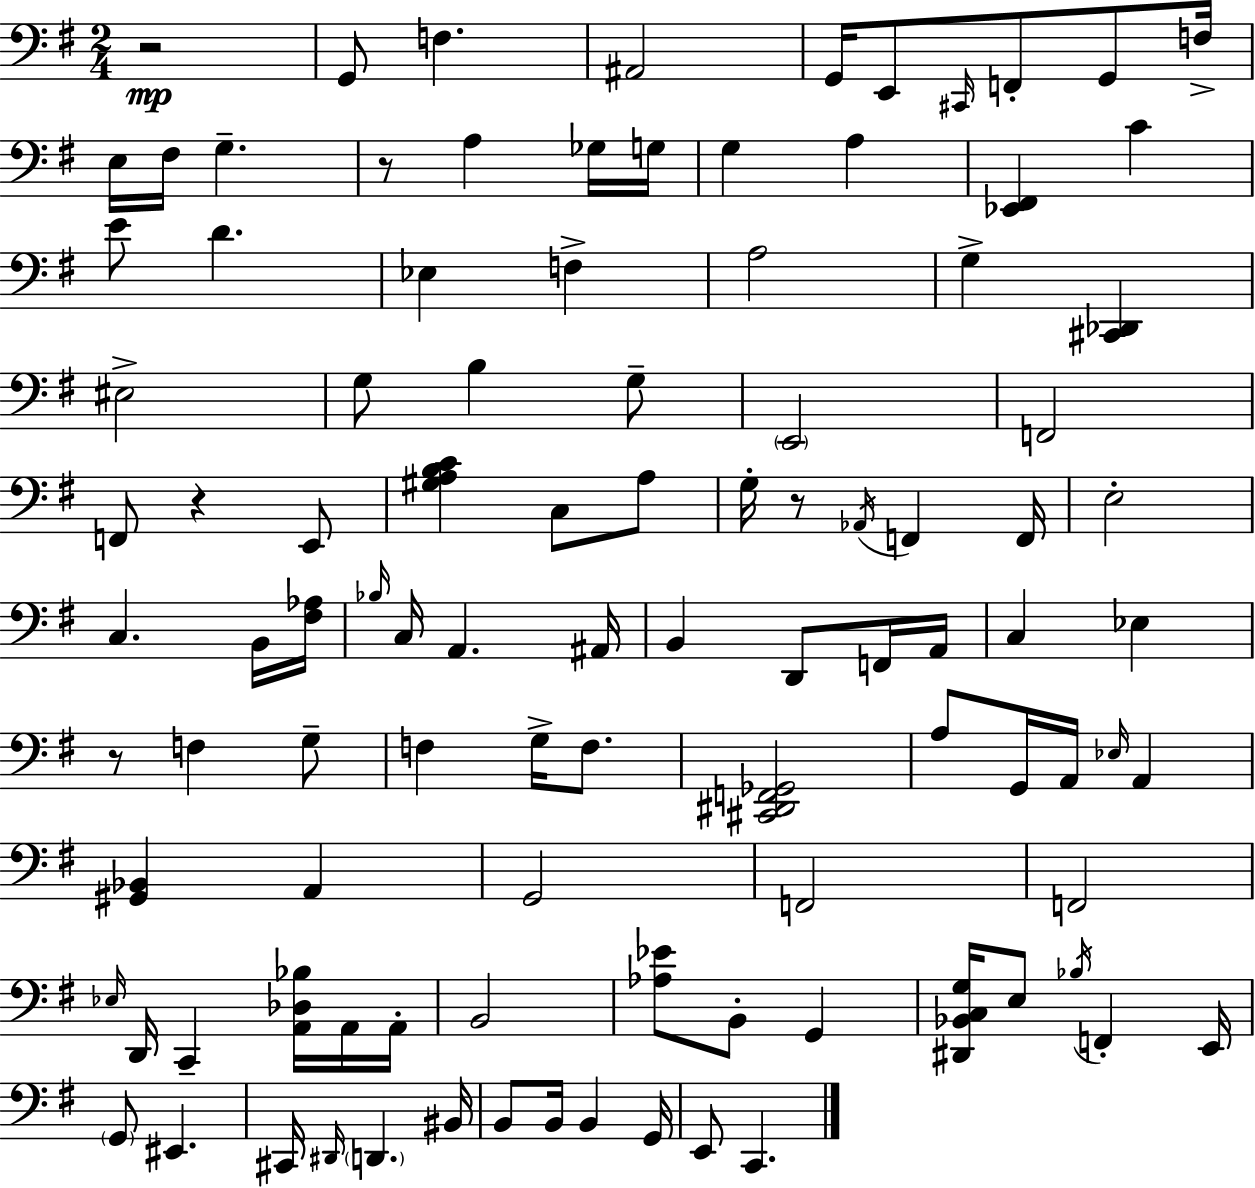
{
  \clef bass
  \numericTimeSignature
  \time 2/4
  \key g \major
  r2\mp | g,8 f4. | ais,2 | g,16 e,8 \grace { cis,16 } f,8-. g,8 f16-> | \break e16 fis16 g4.-- | r8 a4 ges16 g16 | g4 a4 | <ees, fis,>4 c'4 | \break e'8 d'4. | ees4 f4-> | a2 | g4-> <cis, des,>4 | \break eis2-> | g8 b4 g8-- | \parenthesize e,2 | f,2 | \break f,8 r4 e,8 | <gis a b c'>4 c8 a8 | g16-. r8 \acciaccatura { aes,16 } f,4 f,16 | e2-. | \break c4. b,16 <fis aes>16 | \grace { bes16 } c16 a,4. ais,16 | b,4 d,8 f,16 a,16 | c4 ees4 | \break r8 f4 g8-- | f4 g16-> f8. | <cis, dis, f, ges,>2 | a8 g,16 a,16 \grace { ees16 } a,4 | \break <gis, bes,>4 a,4 | g,2 | f,2 | f,2 | \break \grace { ees16 } d,16 c,4-- <a, des bes>16 a,16 a,16-. | b,2 | <aes ees'>8 b,8-. g,4 | <dis, bes, c g>16 e8 \acciaccatura { bes16 } f,4-. e,16 | \break \parenthesize g,8 eis,4. | cis,16 \grace { dis,16 } \parenthesize d,4. bis,16 | b,8 b,16 b,4 g,16 | e,8 c,4. | \break \bar "|."
}